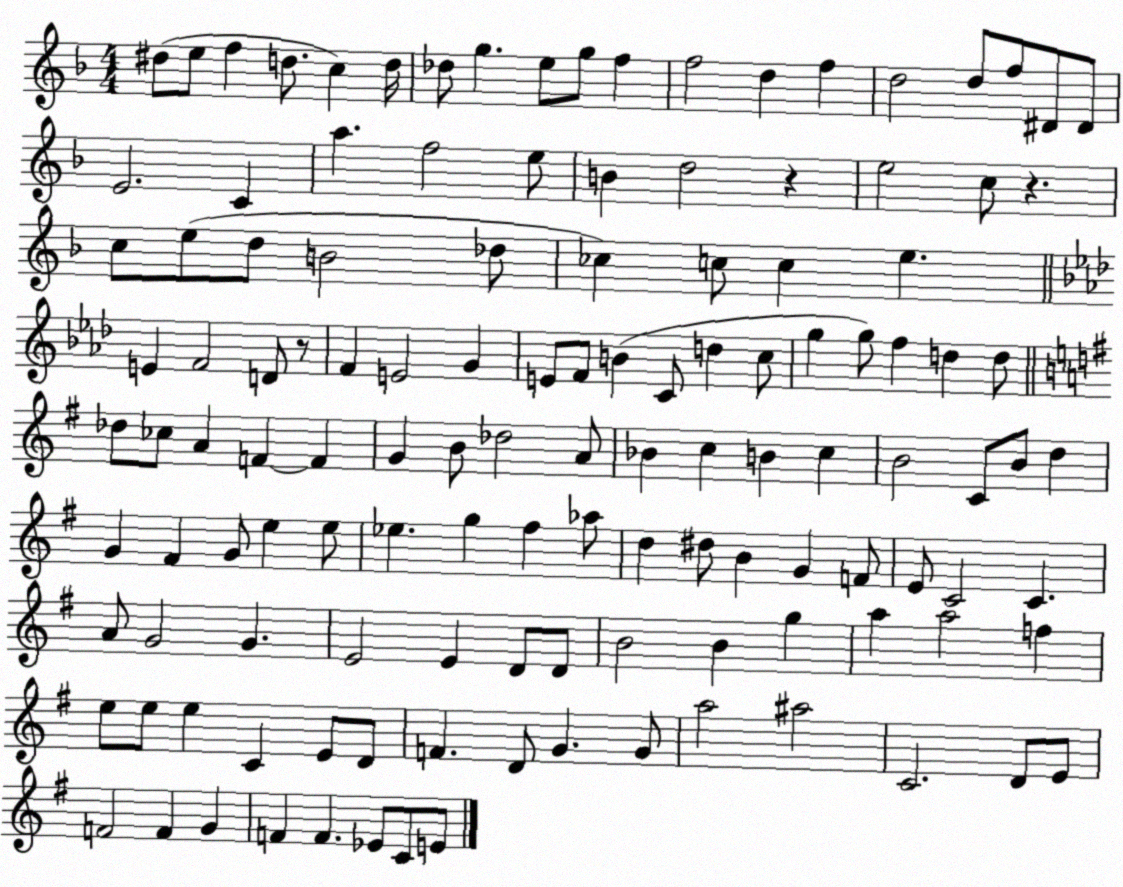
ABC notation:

X:1
T:
M:4/4
L:1/8
K:F
(^d e f2 =d3/2 c2) =d/2 | _d g3 e g f2 | f4 d2 f2 | d4 d f ^D ^D |
E6 C2 | a3 f4 e | =B2 d4 z2 | e4 c z3 |
c (e d =B4 _d | _c2) =c =c2 e3 ||
K:Fm
=E2 F4 =D z | F2 =E4 G2 | =E F (=B2 C =d2 c | g2 g) f2 =d2 =d ||
K:Em
_d _c A2 =F2- =F2 | G2 B _d4 A | _B2 c2 =B2 c2 | B4 C B d2 |
G2 F2 G e2 e | _e3 g2 f2 _a | d2 ^d B2 G2 =F | E C4 C3 |
A G4 G3 | E4 E2 D D | B4 B2 g2 | a2 a4 =f2 |
e e e2 C2 E D | =F3 D G3 G | a4 ^a4 | C6 D E |
=F4 =F2 G2 | =F2 =F3 _E C =E |]